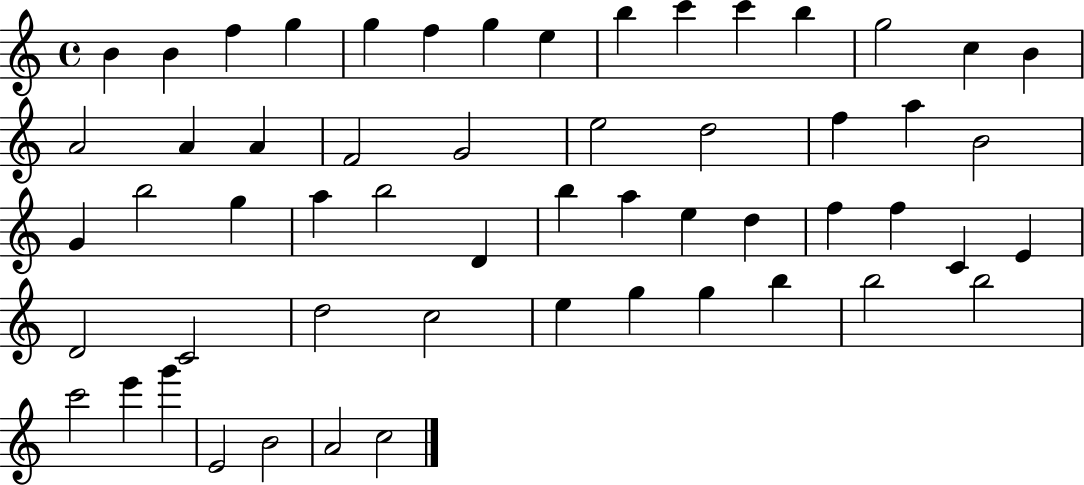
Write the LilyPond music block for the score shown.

{
  \clef treble
  \time 4/4
  \defaultTimeSignature
  \key c \major
  b'4 b'4 f''4 g''4 | g''4 f''4 g''4 e''4 | b''4 c'''4 c'''4 b''4 | g''2 c''4 b'4 | \break a'2 a'4 a'4 | f'2 g'2 | e''2 d''2 | f''4 a''4 b'2 | \break g'4 b''2 g''4 | a''4 b''2 d'4 | b''4 a''4 e''4 d''4 | f''4 f''4 c'4 e'4 | \break d'2 c'2 | d''2 c''2 | e''4 g''4 g''4 b''4 | b''2 b''2 | \break c'''2 e'''4 g'''4 | e'2 b'2 | a'2 c''2 | \bar "|."
}